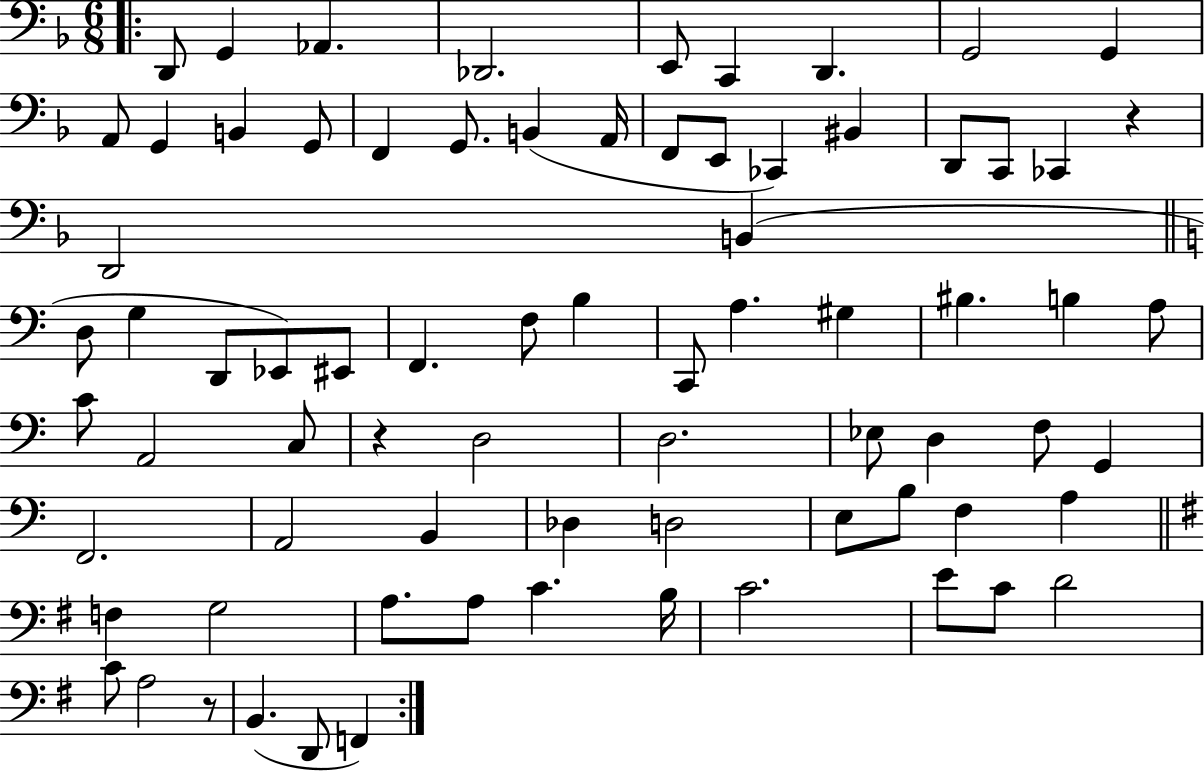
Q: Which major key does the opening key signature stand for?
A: F major